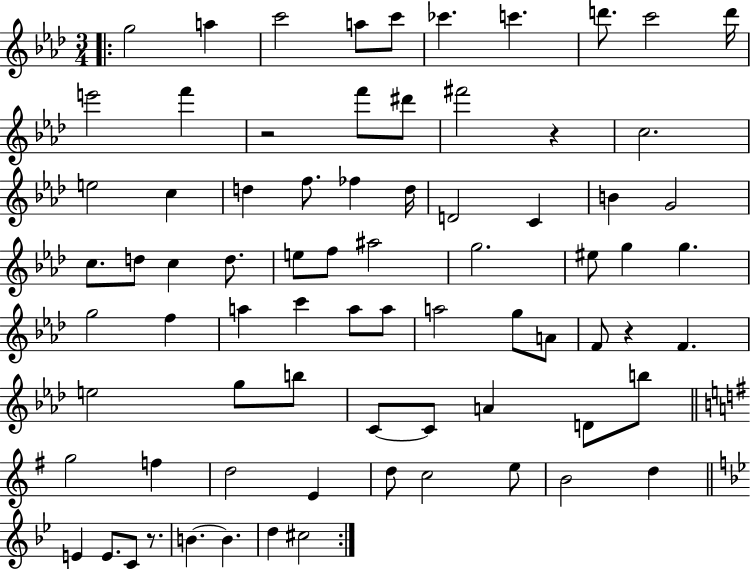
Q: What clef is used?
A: treble